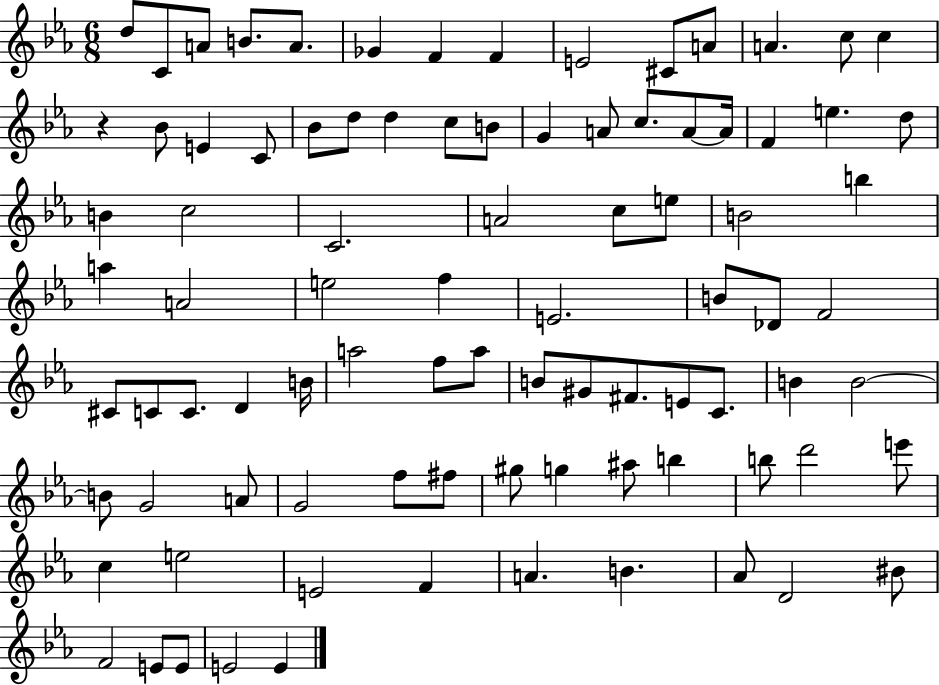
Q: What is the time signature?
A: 6/8